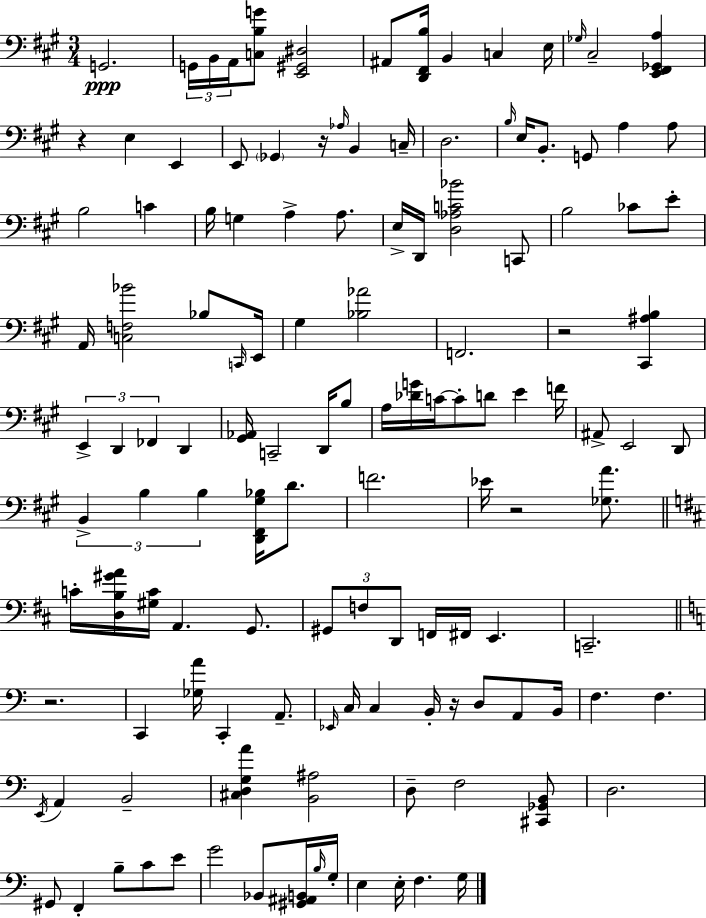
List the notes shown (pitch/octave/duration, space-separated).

G2/h. 3(G2/s B2/s A2/s) [C3,B3,G4]/e [E2,G#2,D#3]/h A#2/e [D2,F#2,B3]/s B2/q C3/q E3/s {Gb3/s} C#3/h [E2,F#2,Gb2,A3]/q R/q E3/q E2/q E2/e Gb2/q R/s {Ab3/s} B2/q C3/s D3/h. {B3/s} E3/s B2/e. G2/e A3/q A3/e B3/h C4/q B3/s G3/q A3/q A3/e. E3/s D2/s [D3,Ab3,C4,Bb4]/h C2/e B3/h Cb4/e E4/e A2/s [C3,F3,Bb4]/h Bb3/e {C2/s} E2/s G#3/q [Bb3,Ab4]/h F2/h. R/h [C#2,A#3,B3]/q 3(E2/q D2/q Fb2/q) D2/q [G#2,Ab2]/s C2/h D2/s B3/e A3/s [Db4,G4]/s C4/s C4/e D4/e E4/q F4/s A#2/e E2/h D2/e 3(B2/q B3/q B3/q) [D2,F#2,G#3,Bb3]/s D4/e. F4/h. Eb4/s R/h [Gb3,A4]/e. C4/s [D3,B3,G#4,A4]/s [G#3,C4]/s A2/q. G2/e. 3(G#2/e F3/e D2/e) F2/s F#2/s E2/q. C2/h. R/h. C2/q [Gb3,A4]/s C2/q A2/e. {Eb2/s} C3/s C3/q B2/s R/s D3/e A2/e B2/s F3/q. F3/q. {E2/s} A2/q B2/h [C#3,D3,G3,A4]/q [B2,A#3]/h D3/e F3/h [C#2,Gb2,B2]/e D3/h. G#2/e F2/q B3/e C4/e E4/e G4/h Bb2/e [G#2,A#2,B2]/s {B3/s} G3/s E3/q E3/s F3/q. G3/s